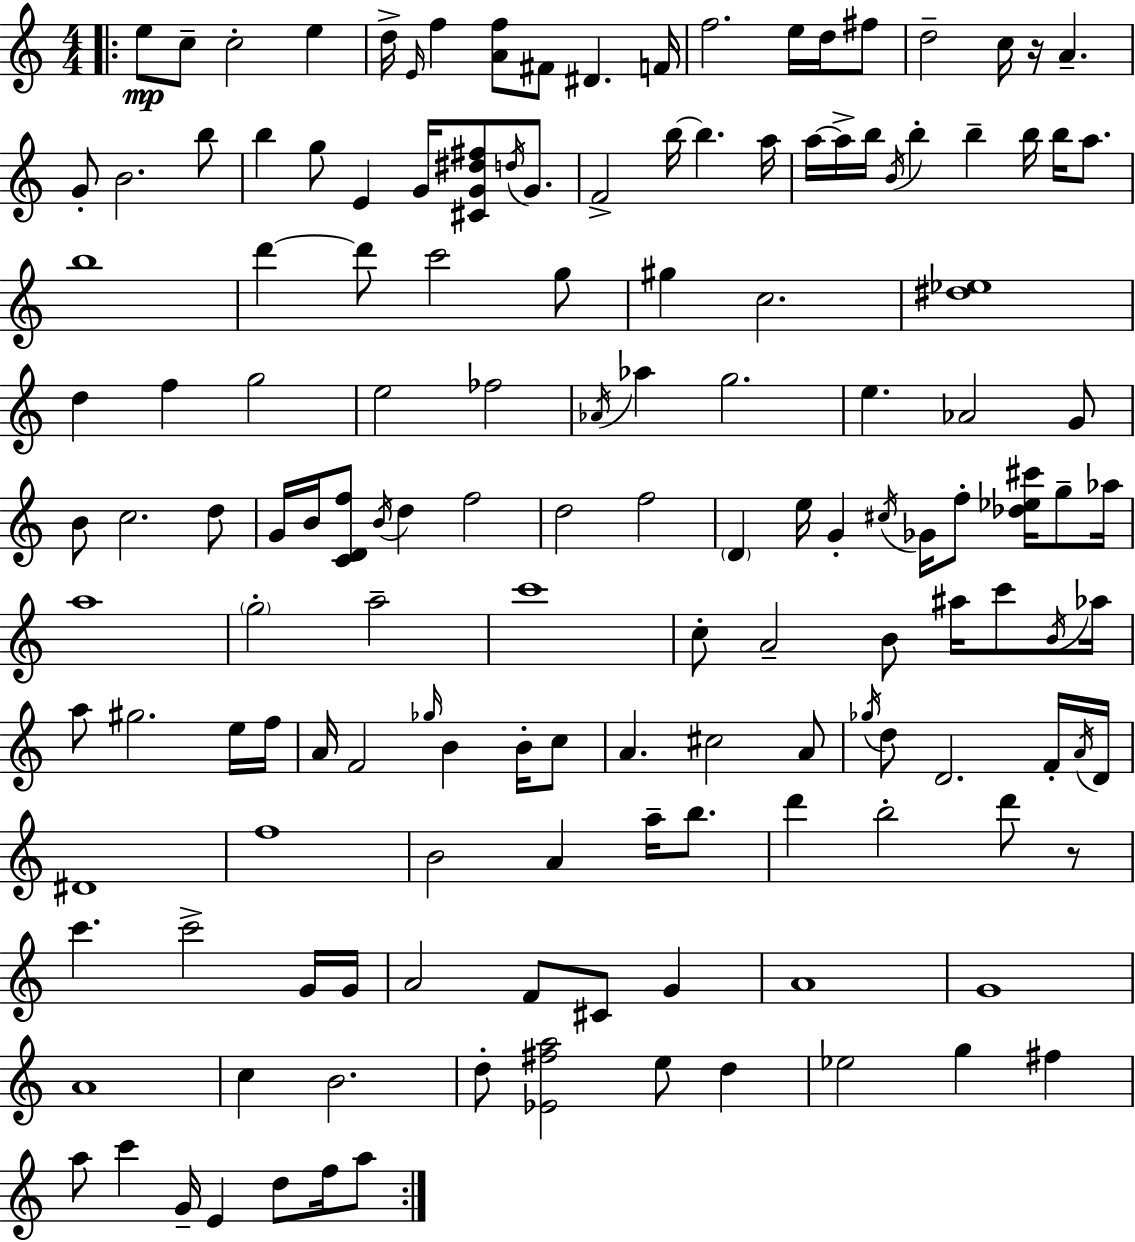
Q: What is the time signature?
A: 4/4